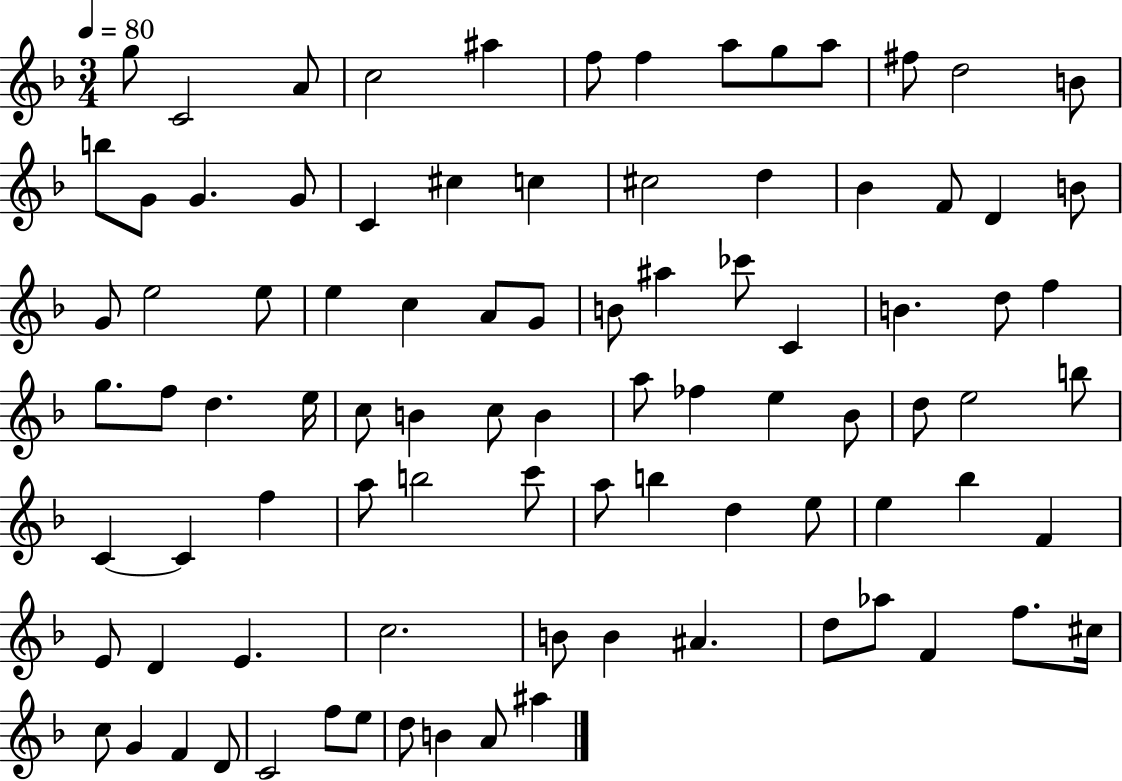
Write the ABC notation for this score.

X:1
T:
M:3/4
L:1/8
Q:1/4=80
K:F
g C4 A | c4 ^a2 | f f2 a g a | ^f d4 =B |
=b G G3 G | C2 ^c2 =c2 | ^c4 d2 | B2 F D2 =B |
G e4 e | e2 c2 A G | =B ^a2 _c' =C2 | =B3 d f2 |
g3/2 f d3 e/2 | c =B2 c =B2 | a _f2 e2 B | d e4 =b |
C2- C2 f2 | a =b4 c' | a =b2 d2 e | e2 b2 F2 |
E D2 E3 | c6 | =B =B2 ^A3 | d _a F2 f3/2 ^c/2 |
c G2 F2 D | C4 f e | d =B2 A ^a2 |]